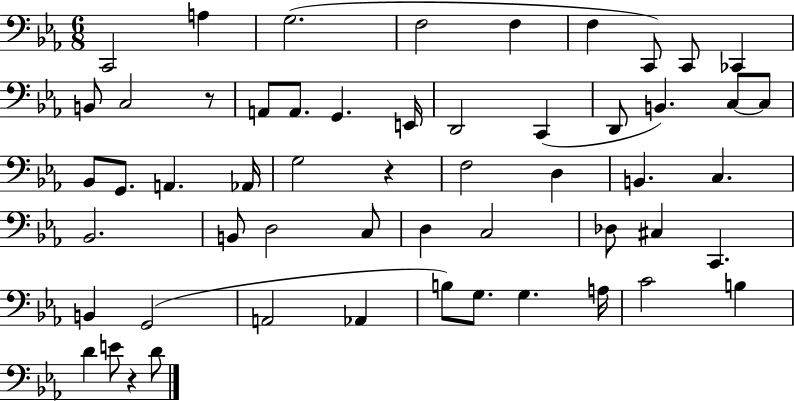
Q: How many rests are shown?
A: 3